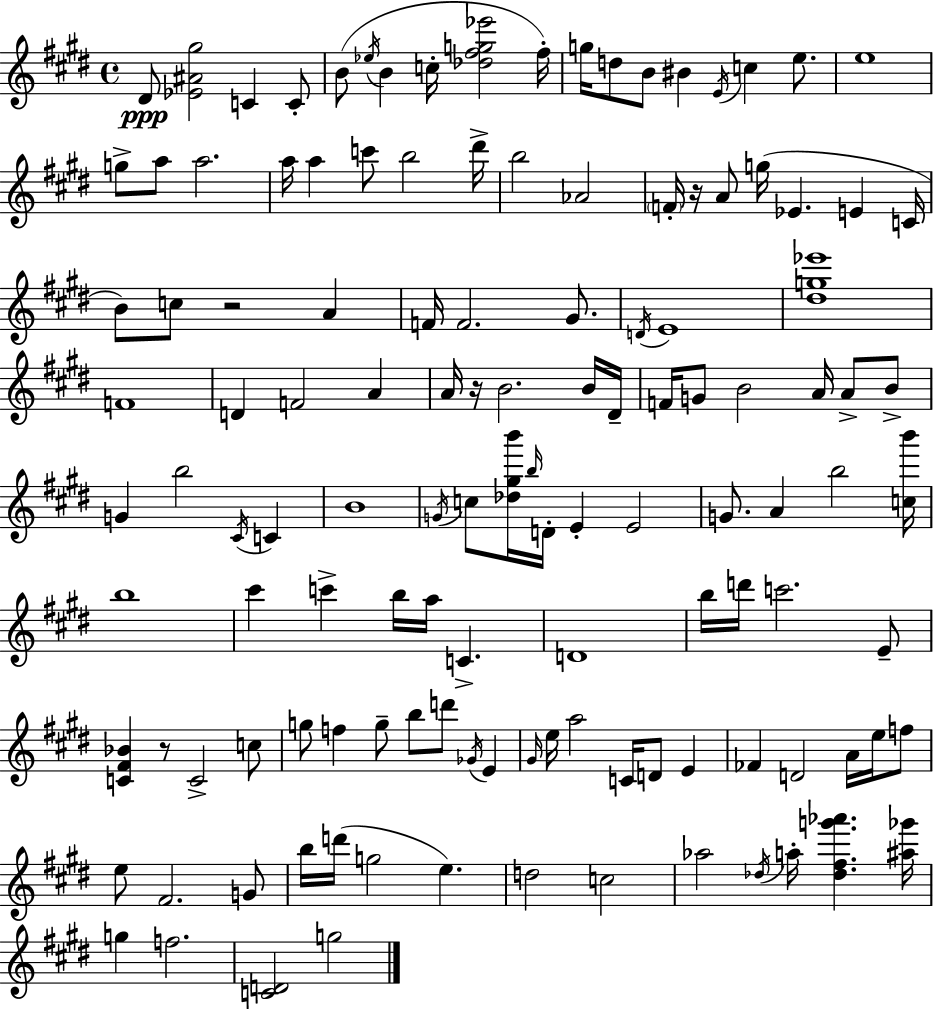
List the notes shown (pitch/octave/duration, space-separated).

D#4/e [Eb4,A#4,G#5]/h C4/q C4/e B4/e {Eb5/s} B4/q C5/s [Db5,F#5,G5,Eb6]/h F#5/s G5/s D5/e B4/e B#4/q {E4/s} C5/q E5/e. E5/w G5/e A5/e A5/h. A5/s A5/q C6/e B5/h D#6/s B5/h Ab4/h F4/s R/s A4/e G5/s Eb4/q. E4/q C4/s B4/e C5/e R/h A4/q F4/s F4/h. G#4/e. {D4/s} E4/w [D#5,G5,Eb6]/w F4/w D4/q F4/h A4/q A4/s R/s B4/h. B4/s D#4/s F4/s G4/e B4/h A4/s A4/e B4/e G4/q B5/h {C#4/s} C4/q B4/w {G4/s} C5/e [Db5,G#5,B6]/s {B5/s} D4/s E4/q E4/h G4/e. A4/q B5/h [C5,B6]/s B5/w C#6/q C6/q B5/s A5/s C4/q. D4/w B5/s D6/s C6/h. E4/e [C4,F#4,Bb4]/q R/e C4/h C5/e G5/e F5/q G5/e B5/e D6/e {Gb4/s} E4/q {G#4/s} E5/s A5/h C4/s D4/e E4/q Fb4/q D4/h A4/s E5/s F5/e E5/e F#4/h. G4/e B5/s D6/s G5/h E5/q. D5/h C5/h Ab5/h {Db5/s} A5/s [Db5,F#5,G6,Ab6]/q. [A#5,Gb6]/s G5/q F5/h. [C4,D4]/h G5/h